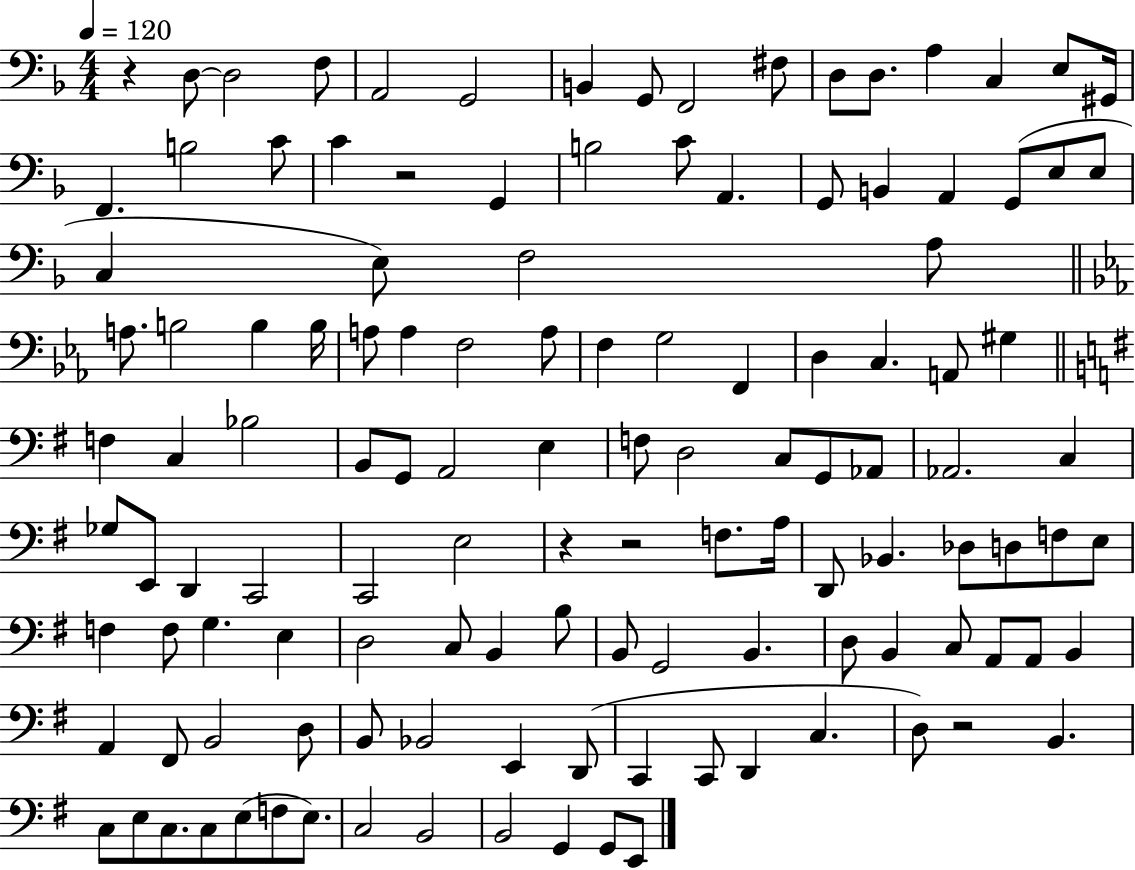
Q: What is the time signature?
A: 4/4